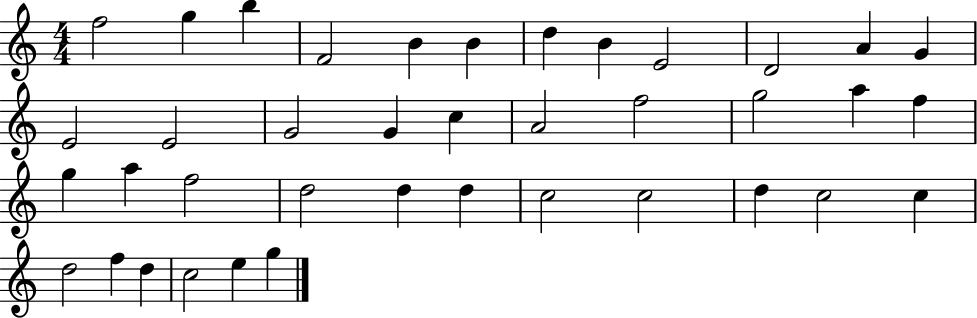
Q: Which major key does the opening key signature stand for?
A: C major